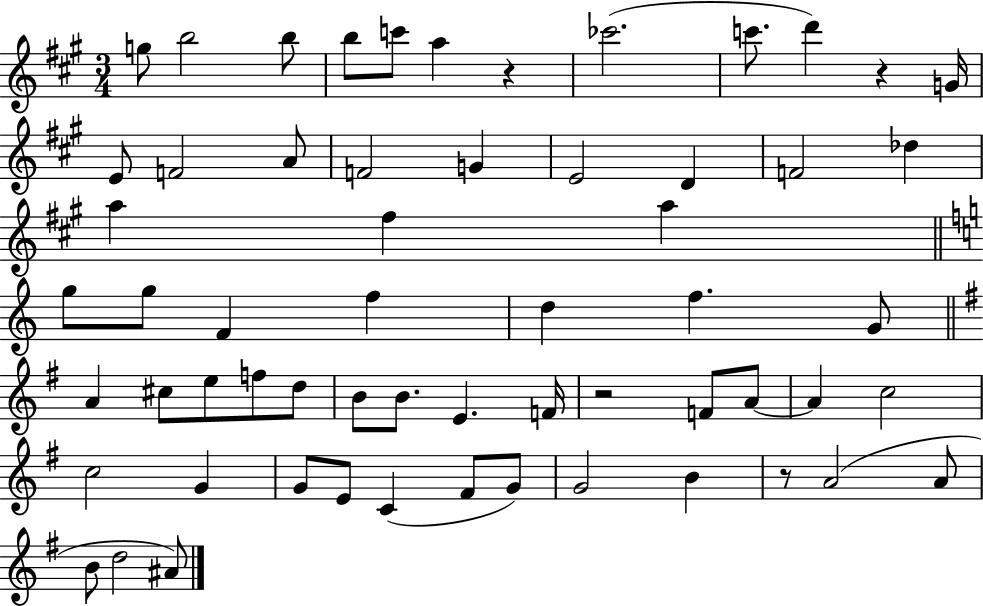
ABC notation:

X:1
T:
M:3/4
L:1/8
K:A
=g b4 b | b =c' a2 z2 | (_c'6 | =c'3/2 d'2) z2 =G/2 |
E =F4 A | =F4 =G2 | E4 D2 | =F4 _d2 |
a2 f2 a2 ||
K:Am
g g F2 f2 | d2 f3 G ||
K:G
A2 ^c e =f d | B B3/2 E3 =F/2 | z4 =F A- | A2 c4 |
c4 G2 | G E (C2 F G) | G4 B2 | z (A4 A |
B d4 ^A) |]